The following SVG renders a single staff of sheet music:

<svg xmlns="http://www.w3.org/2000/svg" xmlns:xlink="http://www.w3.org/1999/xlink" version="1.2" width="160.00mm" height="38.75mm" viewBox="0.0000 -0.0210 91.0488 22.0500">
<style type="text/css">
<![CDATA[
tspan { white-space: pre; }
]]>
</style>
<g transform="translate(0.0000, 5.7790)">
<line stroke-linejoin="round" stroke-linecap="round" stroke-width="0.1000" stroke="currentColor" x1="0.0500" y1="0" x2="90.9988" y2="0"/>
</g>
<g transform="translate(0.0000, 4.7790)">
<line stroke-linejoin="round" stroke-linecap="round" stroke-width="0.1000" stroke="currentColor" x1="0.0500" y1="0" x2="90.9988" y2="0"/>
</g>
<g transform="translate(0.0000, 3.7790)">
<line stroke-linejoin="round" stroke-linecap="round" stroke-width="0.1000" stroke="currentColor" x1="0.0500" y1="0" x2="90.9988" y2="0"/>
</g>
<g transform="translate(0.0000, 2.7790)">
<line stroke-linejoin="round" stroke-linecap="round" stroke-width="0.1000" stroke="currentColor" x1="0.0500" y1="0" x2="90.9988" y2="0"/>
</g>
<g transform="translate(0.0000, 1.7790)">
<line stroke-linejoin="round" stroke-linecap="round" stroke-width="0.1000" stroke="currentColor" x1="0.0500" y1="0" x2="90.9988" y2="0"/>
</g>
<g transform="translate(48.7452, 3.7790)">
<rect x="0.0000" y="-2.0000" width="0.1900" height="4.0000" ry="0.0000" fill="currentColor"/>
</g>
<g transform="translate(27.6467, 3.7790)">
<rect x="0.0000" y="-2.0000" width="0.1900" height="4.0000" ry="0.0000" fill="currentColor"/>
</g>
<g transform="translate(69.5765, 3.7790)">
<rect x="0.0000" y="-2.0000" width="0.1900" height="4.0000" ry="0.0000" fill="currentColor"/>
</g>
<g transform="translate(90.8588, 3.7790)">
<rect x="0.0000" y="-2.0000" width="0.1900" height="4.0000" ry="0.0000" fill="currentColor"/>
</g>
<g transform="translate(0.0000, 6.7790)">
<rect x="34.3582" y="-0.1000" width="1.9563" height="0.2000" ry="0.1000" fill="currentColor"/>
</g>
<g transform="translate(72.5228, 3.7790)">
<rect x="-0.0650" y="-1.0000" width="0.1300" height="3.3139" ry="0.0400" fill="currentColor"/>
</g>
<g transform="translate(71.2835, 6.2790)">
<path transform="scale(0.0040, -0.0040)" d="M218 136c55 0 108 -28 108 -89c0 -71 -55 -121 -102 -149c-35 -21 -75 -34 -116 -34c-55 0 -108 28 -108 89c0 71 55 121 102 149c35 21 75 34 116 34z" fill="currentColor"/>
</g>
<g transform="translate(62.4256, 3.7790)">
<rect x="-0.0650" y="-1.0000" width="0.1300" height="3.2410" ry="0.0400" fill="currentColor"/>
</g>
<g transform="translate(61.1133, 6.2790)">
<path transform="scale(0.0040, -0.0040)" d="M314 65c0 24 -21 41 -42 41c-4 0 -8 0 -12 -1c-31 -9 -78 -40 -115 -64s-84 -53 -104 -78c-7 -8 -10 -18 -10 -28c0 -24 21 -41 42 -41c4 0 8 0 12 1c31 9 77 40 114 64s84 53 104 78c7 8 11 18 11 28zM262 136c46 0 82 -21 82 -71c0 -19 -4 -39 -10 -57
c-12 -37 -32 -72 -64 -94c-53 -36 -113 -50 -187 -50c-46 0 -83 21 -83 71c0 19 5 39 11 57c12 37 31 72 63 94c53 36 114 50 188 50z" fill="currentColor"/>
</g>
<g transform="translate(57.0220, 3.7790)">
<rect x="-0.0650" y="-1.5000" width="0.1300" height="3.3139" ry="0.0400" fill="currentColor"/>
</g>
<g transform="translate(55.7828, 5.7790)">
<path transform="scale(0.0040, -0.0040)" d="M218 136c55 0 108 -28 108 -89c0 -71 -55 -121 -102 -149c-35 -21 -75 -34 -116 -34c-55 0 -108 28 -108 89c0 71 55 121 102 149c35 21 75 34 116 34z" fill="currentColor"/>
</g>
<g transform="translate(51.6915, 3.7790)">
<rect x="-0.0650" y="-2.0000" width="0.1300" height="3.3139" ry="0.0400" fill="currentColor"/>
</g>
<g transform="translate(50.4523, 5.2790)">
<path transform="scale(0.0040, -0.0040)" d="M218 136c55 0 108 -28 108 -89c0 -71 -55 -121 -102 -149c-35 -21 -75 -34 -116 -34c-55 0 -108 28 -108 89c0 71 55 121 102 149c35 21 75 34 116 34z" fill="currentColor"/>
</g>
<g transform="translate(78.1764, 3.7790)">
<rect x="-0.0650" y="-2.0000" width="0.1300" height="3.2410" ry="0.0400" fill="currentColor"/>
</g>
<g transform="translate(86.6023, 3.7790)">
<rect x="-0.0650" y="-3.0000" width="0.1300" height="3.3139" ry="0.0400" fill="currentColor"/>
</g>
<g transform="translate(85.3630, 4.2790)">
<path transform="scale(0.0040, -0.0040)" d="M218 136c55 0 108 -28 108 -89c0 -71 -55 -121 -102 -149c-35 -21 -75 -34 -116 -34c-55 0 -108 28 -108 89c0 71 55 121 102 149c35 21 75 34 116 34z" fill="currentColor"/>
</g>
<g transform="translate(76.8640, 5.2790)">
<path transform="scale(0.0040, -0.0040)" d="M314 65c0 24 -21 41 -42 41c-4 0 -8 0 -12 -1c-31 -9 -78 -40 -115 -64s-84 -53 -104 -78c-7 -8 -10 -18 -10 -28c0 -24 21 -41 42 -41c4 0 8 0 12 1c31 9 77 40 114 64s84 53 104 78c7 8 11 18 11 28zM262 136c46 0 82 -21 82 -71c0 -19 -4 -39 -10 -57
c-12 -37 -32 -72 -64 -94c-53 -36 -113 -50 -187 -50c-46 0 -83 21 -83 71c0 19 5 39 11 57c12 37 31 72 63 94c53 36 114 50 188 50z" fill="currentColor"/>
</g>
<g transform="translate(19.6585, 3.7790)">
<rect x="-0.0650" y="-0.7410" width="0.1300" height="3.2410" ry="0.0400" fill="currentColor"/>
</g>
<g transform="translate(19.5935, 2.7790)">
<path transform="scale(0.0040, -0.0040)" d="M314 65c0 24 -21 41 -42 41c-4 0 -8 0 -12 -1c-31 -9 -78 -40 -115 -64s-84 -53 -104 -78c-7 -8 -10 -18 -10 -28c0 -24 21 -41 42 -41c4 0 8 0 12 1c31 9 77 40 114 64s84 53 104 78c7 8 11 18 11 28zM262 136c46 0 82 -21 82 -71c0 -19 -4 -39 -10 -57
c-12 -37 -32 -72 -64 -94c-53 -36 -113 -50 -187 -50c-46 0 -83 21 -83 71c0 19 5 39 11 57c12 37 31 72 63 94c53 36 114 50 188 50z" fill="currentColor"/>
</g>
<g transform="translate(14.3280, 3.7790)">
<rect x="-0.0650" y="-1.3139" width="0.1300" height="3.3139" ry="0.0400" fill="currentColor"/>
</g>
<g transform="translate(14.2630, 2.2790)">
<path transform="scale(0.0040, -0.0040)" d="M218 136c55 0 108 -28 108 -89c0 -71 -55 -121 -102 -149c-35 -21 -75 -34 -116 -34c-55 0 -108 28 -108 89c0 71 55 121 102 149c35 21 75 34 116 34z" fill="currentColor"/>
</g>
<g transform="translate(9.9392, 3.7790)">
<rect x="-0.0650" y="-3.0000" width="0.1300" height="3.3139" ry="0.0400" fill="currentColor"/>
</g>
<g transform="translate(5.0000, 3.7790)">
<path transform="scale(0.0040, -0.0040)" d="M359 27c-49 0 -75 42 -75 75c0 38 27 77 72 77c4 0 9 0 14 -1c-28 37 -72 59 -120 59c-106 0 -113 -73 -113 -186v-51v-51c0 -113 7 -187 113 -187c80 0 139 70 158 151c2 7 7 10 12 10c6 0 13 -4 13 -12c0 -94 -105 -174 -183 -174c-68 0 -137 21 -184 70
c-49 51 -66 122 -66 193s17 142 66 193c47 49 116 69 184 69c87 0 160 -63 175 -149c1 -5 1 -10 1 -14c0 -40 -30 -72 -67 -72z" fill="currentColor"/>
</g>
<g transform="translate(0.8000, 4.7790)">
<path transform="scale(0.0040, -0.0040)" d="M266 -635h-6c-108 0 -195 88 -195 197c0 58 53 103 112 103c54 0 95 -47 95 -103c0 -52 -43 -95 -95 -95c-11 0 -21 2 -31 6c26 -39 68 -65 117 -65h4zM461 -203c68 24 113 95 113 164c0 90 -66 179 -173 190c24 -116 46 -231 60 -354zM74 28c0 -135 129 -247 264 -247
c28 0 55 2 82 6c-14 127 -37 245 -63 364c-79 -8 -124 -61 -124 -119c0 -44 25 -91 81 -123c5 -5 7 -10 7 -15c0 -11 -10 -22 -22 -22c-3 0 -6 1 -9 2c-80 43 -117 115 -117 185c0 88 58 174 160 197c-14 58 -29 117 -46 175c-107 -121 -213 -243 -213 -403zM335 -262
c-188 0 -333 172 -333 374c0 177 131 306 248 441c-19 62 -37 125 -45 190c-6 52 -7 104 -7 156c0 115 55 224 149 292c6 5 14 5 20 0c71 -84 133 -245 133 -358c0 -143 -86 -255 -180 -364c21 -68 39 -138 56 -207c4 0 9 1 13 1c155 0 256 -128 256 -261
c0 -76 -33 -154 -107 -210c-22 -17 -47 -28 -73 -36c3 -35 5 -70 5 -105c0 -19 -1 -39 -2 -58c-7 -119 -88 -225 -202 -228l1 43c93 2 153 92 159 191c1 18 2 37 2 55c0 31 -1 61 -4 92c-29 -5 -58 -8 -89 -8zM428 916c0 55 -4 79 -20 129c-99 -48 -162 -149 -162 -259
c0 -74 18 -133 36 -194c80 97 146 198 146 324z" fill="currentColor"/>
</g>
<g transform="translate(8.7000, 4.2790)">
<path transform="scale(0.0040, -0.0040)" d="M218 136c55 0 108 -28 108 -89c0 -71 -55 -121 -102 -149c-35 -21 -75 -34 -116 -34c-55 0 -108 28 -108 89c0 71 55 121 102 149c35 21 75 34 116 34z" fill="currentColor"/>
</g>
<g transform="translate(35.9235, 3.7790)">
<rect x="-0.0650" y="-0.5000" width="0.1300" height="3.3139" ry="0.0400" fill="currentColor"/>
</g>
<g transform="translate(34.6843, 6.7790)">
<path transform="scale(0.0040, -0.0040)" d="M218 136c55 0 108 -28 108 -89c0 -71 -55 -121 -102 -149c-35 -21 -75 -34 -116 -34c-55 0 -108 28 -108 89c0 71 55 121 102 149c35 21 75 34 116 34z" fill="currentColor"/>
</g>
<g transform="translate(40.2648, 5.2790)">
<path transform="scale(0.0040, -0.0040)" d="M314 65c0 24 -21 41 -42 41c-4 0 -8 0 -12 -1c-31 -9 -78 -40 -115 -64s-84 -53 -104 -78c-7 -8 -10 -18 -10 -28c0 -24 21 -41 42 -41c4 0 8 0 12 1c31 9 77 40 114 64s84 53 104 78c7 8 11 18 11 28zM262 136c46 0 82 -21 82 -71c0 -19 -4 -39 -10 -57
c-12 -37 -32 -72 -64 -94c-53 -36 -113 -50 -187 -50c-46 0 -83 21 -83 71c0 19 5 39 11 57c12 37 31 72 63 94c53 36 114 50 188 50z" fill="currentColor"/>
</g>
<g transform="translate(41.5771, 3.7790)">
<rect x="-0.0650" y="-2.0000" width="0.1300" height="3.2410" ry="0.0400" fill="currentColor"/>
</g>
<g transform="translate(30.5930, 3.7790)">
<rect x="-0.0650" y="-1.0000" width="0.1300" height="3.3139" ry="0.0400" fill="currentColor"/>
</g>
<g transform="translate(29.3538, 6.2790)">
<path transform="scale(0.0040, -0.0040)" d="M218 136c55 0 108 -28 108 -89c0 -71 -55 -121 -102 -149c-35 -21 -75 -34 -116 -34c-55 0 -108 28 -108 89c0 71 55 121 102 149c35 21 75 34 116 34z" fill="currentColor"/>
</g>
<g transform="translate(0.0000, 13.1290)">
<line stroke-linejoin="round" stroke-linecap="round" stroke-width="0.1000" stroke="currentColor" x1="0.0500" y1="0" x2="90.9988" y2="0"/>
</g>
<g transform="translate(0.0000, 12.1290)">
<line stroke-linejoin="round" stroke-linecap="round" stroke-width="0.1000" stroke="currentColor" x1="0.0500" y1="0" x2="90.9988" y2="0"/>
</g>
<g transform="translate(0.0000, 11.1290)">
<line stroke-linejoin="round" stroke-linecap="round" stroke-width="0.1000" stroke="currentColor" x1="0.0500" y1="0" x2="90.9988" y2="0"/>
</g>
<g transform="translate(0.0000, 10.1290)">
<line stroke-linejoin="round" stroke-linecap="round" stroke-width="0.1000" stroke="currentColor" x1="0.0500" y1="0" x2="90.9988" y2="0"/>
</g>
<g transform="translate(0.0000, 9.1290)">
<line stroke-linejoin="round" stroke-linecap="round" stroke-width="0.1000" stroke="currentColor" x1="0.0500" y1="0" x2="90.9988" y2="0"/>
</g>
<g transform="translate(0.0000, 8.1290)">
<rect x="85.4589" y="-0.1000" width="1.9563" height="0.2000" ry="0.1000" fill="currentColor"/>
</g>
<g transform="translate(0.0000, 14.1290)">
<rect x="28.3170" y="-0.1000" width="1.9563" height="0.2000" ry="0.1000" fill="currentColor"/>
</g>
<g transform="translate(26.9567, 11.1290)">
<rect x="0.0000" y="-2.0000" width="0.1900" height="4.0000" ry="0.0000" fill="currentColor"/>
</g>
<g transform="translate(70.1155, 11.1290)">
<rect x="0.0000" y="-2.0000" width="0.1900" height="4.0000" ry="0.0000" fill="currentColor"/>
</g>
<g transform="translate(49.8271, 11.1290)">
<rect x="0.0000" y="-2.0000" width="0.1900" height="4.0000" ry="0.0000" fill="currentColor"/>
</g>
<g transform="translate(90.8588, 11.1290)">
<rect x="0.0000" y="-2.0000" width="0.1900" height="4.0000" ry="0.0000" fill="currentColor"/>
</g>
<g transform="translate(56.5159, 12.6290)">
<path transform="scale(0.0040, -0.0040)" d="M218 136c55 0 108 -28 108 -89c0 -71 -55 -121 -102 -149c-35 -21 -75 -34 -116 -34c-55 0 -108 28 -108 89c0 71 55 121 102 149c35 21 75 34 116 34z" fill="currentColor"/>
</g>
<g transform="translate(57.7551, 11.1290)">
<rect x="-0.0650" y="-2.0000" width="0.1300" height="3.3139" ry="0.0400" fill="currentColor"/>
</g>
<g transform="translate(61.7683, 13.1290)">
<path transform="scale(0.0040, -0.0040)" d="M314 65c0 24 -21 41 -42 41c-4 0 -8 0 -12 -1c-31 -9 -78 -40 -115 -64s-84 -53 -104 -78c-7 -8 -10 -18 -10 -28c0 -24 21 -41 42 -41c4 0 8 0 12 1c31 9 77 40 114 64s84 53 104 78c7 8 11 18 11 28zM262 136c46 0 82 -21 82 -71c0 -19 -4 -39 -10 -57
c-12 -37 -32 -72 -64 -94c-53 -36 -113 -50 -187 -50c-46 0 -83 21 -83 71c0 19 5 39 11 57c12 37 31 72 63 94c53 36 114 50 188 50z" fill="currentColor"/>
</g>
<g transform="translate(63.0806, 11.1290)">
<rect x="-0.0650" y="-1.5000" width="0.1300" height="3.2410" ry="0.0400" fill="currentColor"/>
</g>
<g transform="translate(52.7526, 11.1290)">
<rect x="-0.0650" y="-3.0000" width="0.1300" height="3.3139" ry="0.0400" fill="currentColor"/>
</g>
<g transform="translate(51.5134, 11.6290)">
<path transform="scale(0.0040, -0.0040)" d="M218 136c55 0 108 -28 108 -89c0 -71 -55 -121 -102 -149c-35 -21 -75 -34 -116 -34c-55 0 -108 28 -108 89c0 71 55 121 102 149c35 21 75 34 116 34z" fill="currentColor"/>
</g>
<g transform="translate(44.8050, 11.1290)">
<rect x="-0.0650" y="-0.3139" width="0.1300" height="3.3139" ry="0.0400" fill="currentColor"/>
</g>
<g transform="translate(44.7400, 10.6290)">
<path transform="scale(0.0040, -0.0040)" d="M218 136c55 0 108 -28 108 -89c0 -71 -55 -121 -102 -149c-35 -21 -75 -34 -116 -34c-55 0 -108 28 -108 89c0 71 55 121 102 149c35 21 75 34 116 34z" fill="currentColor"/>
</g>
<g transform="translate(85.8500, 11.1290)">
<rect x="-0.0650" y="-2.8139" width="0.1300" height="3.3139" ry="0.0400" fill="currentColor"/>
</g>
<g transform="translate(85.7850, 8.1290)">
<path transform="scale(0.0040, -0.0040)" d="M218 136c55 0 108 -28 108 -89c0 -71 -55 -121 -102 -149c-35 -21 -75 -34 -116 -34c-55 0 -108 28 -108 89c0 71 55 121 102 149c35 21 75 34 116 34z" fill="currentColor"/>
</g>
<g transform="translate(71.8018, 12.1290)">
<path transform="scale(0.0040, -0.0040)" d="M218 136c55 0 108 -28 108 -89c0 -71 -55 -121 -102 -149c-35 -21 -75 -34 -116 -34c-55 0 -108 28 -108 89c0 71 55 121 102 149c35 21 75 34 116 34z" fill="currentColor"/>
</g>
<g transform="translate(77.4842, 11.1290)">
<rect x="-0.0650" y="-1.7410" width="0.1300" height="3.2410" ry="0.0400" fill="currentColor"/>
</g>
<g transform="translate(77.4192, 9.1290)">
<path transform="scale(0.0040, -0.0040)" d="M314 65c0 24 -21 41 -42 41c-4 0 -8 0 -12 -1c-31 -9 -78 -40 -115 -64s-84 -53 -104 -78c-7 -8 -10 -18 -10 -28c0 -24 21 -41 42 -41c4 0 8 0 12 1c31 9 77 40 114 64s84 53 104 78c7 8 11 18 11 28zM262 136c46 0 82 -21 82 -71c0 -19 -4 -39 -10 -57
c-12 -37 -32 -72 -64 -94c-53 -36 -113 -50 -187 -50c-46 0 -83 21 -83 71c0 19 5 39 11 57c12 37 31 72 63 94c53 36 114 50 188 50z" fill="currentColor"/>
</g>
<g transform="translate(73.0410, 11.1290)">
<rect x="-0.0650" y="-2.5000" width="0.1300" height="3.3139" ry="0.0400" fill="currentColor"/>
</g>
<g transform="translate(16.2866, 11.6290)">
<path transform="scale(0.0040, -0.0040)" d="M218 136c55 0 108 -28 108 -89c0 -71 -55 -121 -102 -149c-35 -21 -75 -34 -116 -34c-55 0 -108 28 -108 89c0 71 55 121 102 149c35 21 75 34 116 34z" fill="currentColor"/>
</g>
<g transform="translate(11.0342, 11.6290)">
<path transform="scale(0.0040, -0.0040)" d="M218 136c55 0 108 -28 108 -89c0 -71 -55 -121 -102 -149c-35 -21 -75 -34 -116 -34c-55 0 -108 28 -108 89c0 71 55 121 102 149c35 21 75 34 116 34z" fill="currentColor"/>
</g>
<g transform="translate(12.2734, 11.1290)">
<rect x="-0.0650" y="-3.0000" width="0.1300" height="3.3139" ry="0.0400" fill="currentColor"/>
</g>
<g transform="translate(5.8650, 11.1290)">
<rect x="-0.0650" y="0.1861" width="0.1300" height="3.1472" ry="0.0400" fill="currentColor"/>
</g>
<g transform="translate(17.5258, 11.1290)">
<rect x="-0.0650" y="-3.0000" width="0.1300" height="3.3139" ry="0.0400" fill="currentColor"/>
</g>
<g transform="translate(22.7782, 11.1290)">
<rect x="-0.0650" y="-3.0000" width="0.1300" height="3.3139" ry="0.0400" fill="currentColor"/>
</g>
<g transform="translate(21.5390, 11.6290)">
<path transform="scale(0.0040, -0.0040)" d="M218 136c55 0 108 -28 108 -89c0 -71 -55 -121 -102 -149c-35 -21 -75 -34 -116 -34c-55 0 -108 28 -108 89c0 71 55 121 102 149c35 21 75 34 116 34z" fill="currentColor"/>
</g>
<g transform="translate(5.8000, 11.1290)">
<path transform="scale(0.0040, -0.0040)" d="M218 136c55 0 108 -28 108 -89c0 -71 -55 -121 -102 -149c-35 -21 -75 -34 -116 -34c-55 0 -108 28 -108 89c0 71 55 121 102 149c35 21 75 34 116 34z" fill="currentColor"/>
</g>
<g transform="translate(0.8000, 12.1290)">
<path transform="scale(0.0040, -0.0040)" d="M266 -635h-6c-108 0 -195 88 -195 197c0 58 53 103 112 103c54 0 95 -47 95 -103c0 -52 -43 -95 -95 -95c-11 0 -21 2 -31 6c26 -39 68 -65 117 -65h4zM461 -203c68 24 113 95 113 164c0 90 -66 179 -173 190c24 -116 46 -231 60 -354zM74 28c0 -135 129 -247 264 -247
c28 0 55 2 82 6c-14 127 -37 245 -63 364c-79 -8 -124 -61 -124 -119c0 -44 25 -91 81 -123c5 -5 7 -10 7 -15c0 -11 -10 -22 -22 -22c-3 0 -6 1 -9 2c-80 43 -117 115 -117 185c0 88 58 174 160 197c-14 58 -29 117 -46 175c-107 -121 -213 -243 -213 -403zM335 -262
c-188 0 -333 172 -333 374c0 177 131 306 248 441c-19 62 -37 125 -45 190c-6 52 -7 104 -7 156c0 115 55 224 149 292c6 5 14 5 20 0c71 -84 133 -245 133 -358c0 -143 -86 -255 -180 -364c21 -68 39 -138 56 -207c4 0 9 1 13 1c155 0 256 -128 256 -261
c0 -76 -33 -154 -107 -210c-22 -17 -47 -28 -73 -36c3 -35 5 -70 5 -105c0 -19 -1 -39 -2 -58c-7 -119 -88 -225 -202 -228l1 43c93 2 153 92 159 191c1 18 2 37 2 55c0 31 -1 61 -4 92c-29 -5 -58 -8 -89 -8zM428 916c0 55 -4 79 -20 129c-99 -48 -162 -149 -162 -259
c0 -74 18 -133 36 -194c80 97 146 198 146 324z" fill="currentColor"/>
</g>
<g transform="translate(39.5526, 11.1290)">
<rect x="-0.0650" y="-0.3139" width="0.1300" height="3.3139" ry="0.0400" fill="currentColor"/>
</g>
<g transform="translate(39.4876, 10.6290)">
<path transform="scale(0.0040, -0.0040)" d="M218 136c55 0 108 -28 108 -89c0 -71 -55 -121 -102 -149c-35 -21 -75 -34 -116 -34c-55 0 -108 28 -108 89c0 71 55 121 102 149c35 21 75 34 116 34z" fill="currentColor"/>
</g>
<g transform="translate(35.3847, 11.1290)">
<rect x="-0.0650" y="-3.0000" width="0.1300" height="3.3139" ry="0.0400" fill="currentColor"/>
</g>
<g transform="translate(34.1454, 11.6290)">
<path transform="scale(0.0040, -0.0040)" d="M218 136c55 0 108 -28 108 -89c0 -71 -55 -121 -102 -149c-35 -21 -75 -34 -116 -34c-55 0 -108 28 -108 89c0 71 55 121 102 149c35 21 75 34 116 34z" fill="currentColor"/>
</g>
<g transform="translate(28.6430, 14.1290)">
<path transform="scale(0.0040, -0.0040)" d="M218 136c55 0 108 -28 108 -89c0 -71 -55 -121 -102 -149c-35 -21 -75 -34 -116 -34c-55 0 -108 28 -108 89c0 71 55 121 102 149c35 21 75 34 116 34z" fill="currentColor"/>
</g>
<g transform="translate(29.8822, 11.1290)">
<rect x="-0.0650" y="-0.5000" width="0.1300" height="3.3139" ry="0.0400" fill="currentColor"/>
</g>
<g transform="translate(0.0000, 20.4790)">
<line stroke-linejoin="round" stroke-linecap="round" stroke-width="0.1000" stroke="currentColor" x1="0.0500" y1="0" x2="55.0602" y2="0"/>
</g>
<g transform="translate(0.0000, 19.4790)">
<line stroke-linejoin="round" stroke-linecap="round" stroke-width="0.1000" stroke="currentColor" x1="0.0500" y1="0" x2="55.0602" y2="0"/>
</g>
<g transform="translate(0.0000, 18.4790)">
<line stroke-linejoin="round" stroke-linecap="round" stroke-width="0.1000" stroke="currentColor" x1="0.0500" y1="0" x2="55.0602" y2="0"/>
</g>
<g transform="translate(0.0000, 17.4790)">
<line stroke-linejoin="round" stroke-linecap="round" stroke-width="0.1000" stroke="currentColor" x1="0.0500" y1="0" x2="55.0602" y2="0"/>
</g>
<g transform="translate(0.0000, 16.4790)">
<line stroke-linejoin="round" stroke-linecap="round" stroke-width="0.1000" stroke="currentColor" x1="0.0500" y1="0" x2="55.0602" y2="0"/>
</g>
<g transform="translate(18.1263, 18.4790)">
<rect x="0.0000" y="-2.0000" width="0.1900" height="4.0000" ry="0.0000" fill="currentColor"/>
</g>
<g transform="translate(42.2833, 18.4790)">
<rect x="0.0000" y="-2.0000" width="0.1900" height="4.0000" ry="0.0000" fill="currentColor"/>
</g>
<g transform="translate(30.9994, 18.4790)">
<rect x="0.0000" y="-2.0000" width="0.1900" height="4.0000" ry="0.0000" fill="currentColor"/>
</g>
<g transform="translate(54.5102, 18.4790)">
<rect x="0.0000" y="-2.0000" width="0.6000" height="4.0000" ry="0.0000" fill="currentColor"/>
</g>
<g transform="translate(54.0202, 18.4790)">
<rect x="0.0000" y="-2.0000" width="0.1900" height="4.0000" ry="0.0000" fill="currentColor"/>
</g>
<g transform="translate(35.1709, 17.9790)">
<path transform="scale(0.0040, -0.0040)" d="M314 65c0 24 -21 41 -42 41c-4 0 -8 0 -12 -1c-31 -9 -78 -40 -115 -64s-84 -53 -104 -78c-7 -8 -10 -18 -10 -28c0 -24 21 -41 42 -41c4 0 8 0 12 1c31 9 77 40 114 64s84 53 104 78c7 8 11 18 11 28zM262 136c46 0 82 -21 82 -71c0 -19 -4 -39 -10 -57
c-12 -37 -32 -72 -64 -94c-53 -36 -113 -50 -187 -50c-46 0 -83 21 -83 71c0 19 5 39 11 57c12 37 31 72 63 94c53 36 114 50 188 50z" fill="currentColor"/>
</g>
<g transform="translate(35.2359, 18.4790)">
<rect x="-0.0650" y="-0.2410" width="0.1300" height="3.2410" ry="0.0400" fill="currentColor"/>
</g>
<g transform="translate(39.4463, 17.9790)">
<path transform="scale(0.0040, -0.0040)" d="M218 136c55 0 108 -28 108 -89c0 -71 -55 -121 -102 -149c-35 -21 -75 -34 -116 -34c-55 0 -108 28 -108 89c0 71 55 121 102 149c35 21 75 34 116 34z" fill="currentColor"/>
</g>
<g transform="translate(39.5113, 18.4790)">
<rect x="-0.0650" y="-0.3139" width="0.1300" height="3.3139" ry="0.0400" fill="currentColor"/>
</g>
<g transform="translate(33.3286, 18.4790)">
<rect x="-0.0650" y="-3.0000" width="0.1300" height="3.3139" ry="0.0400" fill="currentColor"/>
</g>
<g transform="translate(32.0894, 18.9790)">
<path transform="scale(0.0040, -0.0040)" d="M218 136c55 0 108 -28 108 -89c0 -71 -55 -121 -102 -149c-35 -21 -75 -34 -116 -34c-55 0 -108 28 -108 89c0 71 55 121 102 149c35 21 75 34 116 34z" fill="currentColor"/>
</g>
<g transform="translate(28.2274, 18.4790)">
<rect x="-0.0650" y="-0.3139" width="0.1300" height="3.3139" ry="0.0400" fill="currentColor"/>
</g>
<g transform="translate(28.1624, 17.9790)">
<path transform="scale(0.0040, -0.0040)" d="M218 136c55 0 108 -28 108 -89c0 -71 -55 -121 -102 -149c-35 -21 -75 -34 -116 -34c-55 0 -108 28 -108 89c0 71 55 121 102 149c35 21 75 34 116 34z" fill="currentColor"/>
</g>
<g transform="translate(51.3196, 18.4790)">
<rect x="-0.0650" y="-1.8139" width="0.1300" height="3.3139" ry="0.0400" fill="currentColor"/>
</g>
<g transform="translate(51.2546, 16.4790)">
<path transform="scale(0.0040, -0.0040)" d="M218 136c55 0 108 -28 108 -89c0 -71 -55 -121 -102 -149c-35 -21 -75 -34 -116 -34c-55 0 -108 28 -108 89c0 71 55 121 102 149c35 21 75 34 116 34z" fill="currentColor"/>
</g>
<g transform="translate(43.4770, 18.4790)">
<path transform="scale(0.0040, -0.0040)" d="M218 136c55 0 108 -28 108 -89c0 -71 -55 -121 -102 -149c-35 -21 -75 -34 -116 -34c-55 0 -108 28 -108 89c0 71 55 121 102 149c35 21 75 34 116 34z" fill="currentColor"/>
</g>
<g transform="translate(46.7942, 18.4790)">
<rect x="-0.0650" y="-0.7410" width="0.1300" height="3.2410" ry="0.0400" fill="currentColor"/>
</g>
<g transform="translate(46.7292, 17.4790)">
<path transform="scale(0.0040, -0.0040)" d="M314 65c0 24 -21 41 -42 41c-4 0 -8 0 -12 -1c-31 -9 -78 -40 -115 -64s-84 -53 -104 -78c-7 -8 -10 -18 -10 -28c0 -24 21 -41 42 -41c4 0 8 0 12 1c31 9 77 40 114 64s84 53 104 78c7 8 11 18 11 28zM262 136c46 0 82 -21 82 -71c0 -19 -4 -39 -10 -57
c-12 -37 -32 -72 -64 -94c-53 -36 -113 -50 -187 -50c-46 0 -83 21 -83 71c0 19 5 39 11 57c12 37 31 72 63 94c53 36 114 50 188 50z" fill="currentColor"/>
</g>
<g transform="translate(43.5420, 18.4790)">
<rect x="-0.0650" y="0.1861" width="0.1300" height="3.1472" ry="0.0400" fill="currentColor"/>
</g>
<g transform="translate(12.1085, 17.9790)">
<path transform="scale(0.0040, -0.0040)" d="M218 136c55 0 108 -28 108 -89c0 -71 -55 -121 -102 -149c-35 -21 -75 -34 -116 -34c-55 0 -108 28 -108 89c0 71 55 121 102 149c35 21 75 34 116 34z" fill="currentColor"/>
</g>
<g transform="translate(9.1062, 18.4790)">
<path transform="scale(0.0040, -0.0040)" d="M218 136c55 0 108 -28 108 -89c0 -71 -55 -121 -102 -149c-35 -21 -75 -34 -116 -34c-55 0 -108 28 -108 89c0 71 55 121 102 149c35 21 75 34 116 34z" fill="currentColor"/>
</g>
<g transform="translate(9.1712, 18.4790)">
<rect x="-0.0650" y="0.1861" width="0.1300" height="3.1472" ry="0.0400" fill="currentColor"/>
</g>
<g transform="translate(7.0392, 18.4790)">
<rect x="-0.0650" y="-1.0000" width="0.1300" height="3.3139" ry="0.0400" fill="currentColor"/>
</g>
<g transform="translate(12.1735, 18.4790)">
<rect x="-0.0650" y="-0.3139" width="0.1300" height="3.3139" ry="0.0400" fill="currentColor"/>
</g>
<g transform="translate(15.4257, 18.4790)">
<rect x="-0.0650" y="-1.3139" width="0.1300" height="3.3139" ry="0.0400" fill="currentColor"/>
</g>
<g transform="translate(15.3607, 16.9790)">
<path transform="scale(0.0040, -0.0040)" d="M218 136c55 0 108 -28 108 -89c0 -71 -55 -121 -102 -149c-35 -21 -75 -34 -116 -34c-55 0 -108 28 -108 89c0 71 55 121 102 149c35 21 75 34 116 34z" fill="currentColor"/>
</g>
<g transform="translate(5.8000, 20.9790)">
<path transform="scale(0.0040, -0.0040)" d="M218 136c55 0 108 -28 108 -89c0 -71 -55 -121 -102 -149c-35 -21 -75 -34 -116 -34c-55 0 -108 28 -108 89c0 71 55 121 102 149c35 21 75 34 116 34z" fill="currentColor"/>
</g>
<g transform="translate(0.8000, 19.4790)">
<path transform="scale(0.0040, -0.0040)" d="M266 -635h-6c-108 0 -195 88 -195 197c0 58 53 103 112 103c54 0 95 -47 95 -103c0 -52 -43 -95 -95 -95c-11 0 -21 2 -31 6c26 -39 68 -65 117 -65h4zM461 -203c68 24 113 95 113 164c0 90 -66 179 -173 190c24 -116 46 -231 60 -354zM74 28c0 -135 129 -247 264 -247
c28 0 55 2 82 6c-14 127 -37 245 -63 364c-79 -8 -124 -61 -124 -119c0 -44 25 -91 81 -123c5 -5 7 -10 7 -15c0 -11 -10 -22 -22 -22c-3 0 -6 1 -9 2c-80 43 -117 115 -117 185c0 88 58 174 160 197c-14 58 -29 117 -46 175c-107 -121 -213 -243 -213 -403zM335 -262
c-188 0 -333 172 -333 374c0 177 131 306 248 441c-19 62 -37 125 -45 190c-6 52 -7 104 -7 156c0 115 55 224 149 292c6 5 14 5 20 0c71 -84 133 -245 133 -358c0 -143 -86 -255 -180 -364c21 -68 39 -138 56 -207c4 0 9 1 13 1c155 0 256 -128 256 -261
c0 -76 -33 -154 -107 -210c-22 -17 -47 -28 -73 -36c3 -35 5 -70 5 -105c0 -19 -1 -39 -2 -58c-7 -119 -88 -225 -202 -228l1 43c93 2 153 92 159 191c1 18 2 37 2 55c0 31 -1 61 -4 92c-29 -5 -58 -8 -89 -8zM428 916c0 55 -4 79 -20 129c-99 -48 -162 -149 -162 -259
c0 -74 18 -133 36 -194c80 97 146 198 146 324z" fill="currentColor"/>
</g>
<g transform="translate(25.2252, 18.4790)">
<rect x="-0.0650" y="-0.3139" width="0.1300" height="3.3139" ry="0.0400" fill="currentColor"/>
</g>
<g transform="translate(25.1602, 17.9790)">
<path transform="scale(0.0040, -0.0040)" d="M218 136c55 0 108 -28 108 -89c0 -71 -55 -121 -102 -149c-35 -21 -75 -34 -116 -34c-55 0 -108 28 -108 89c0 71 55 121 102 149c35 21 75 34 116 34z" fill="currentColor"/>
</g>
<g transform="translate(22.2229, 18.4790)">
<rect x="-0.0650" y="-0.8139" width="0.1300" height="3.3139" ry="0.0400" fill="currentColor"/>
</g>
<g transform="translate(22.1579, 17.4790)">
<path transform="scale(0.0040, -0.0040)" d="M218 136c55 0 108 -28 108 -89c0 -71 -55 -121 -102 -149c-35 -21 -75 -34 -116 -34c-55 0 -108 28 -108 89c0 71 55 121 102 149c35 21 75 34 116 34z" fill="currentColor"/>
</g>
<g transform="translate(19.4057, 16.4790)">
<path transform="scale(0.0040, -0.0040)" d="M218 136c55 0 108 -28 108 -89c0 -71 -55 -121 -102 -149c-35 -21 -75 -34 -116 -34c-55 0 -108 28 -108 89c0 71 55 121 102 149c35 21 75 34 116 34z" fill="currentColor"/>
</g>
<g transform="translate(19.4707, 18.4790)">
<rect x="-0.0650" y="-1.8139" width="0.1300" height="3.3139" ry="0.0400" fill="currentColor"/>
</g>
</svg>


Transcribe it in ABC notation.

X:1
T:
M:C
L:1/8
K:C
A2 e2 d4 | D2 C2 F4 | F2 E2 D4 | D2 F4 A2 |
B2 A2 A2 A2 | C2 A2 c2 c2 | A2 F2 E4 | G2 f4 a2 |
D2 B2 c2 e2 | f2 d2 c2 c2 | A2 c4 c2 | B2 d4 f2 |]